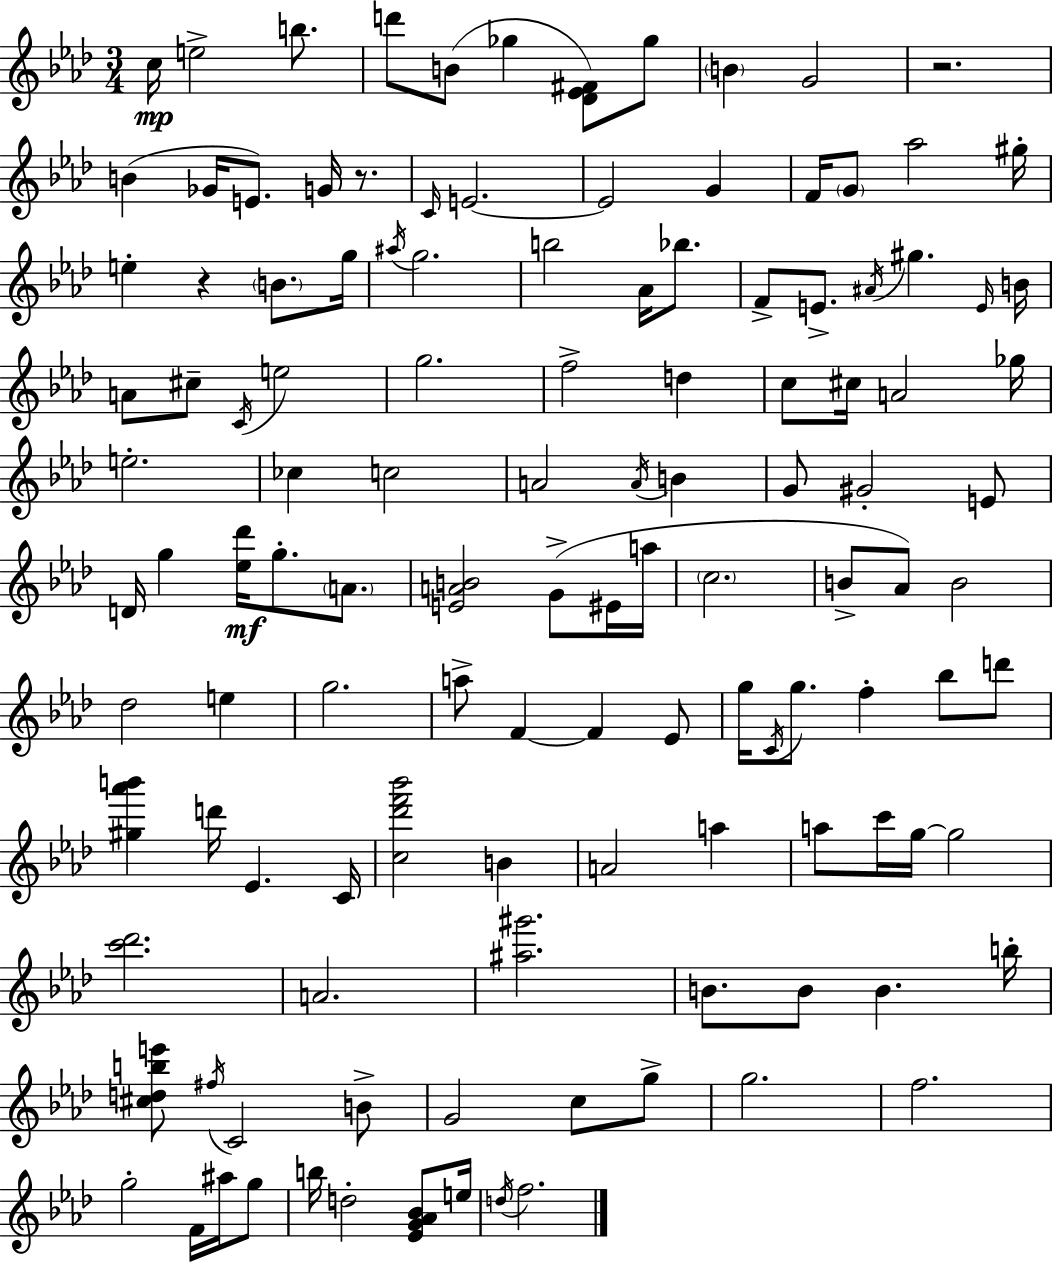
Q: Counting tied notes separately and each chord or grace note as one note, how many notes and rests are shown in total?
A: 123